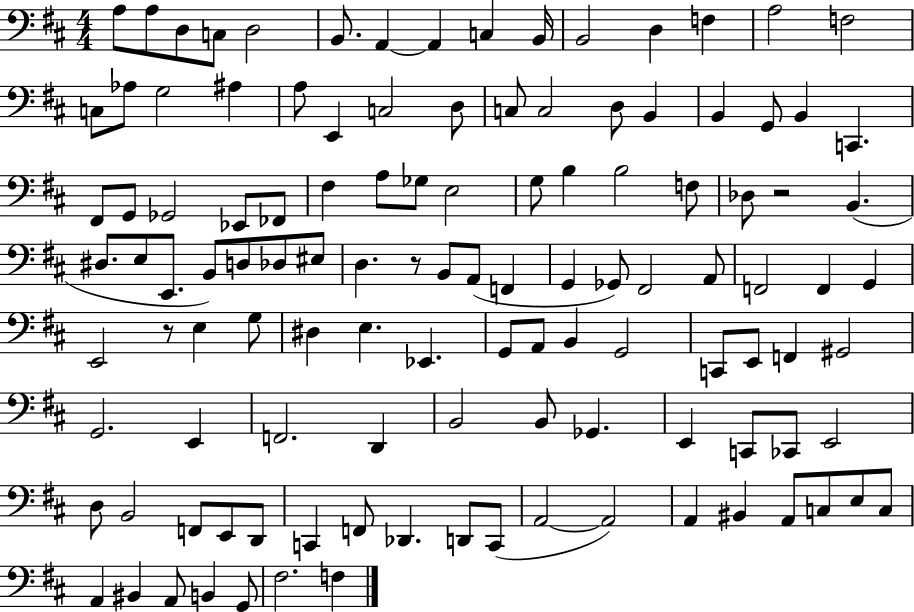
X:1
T:
M:4/4
L:1/8
K:D clef=bass
A, A, D, =C, D,4 | B,,3/2 A,,2- A,,2 =C,2 B,,/2 | B,,4 D,2 =F,2 | A,4 =F,4 |
=C, _A, G,4 ^A,2 | A, E,,2 =C,4 D, | =C, =C,4 D, B,,2 | B,,2 G,, B,,2 =C,,3 |
F,, G,, _G,,4 _E,, _F,, | F,2 A, _G, E,4 | G, B,2 B,4 =F, | _D, z4 (B,,3 |
^D,3/2 E, E,,3/2 B,,) =D, _D, ^E, | D,3 z B,, (A,, =F,,2 | G,,2 _G,,) F,,4 A,, | =F,,4 =F,,2 G,,2 |
E,,4 z E,2 G, | ^D,2 E,3 _E,,3 | G,, A,, B,,2 G,,4 | =C,, E,, =F,,2 ^G,,4 |
G,,6 E,,2 | =F,,6 D,,2 | B,,4 B,, _G,,3 | E,,2 =C,, _C,, E,,4 |
D, B,,4 =F,, E,, D,, | =C,,2 =F,, _D,,3 =D,, (=C,, | A,,4- A,,4) | A,,2 ^B,,2 A,, =C, E, =C, |
A,,2 ^B,,2 A,, =B,,2 G,, | F,6 =F,2 |]